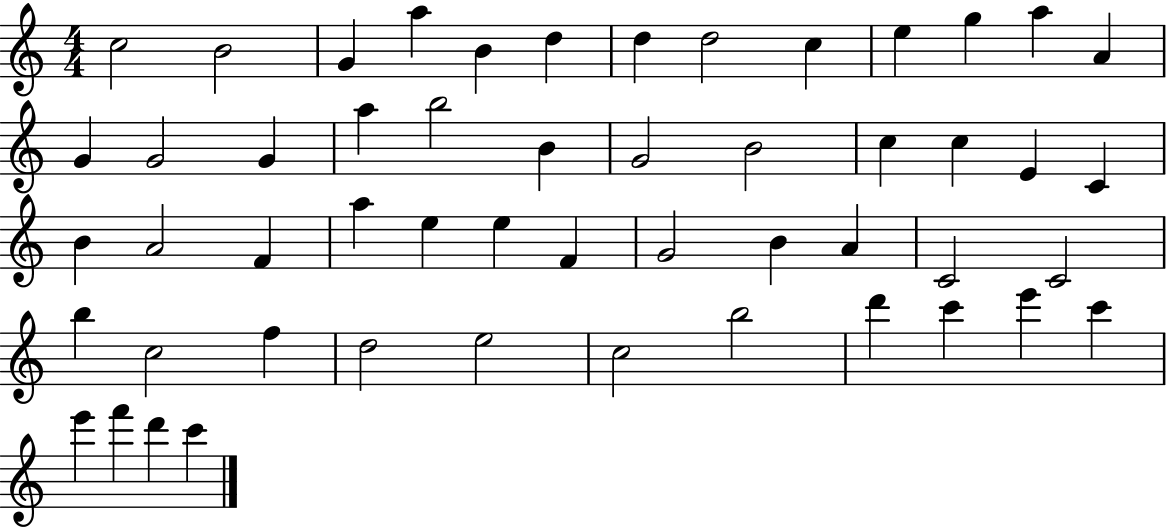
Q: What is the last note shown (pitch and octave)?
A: C6